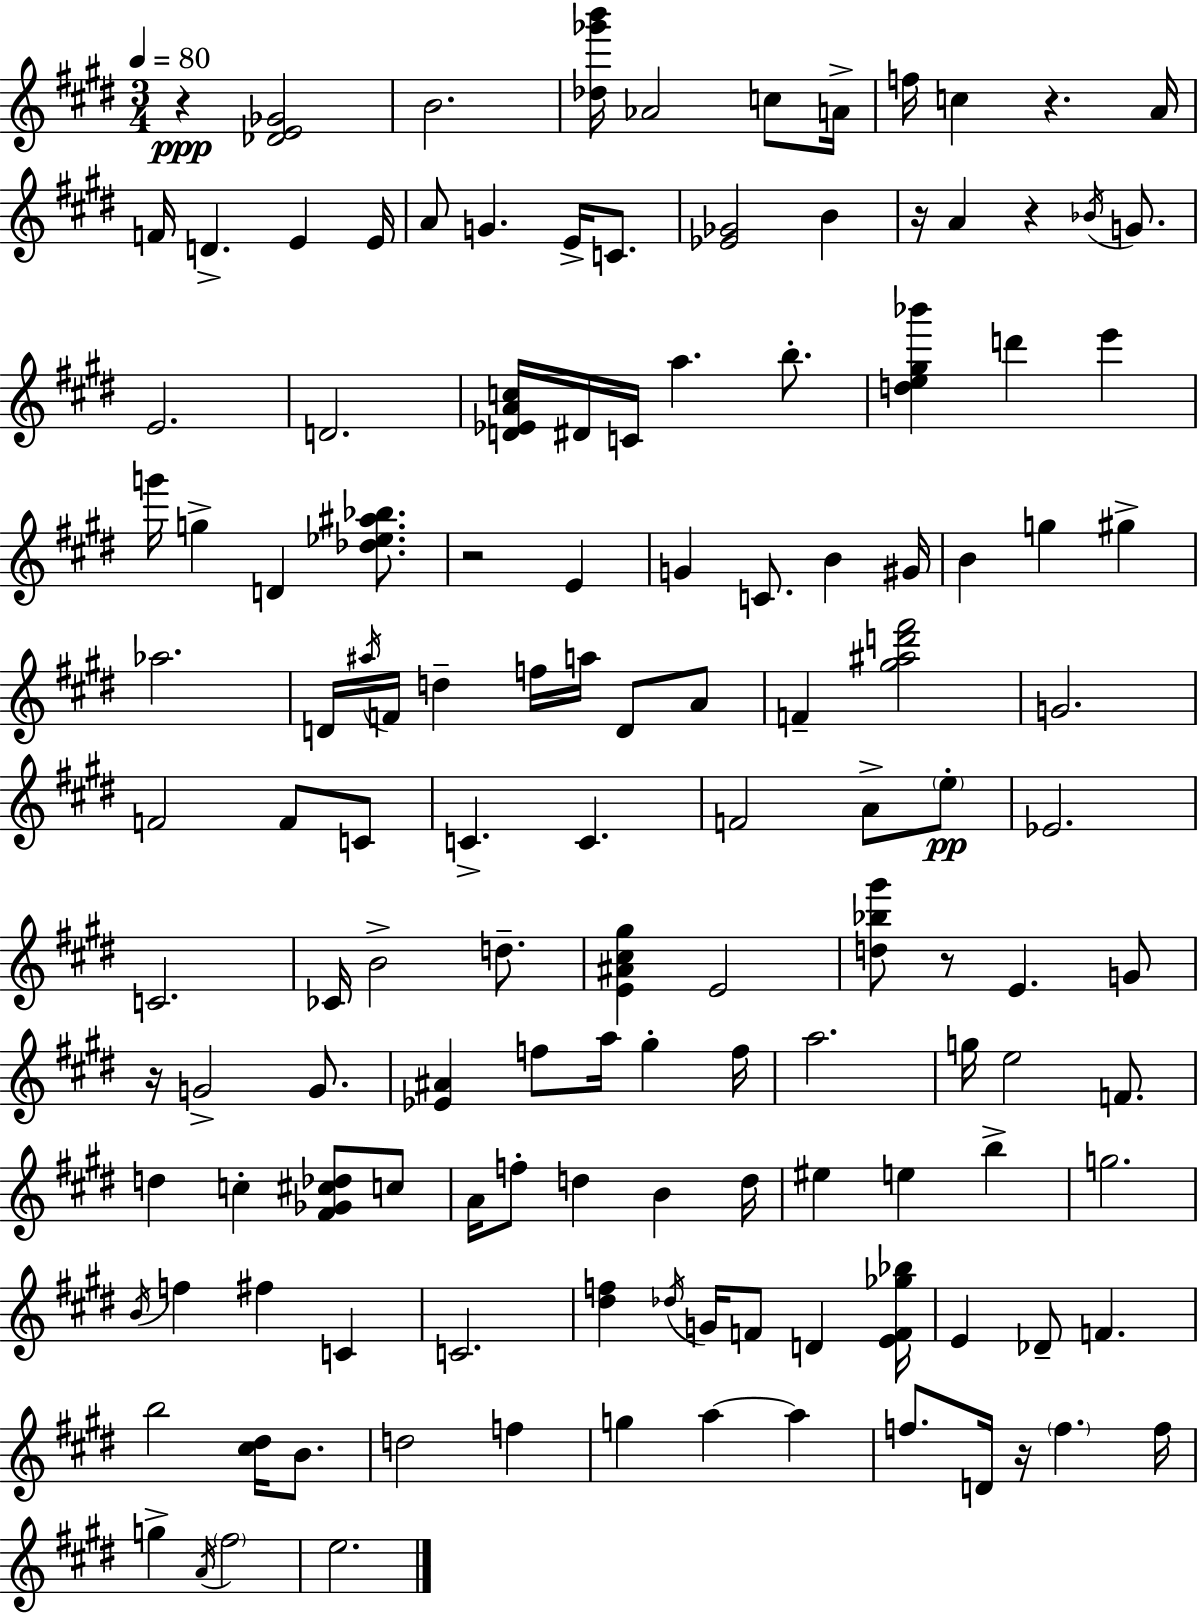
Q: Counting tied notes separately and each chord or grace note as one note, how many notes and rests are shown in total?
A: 136